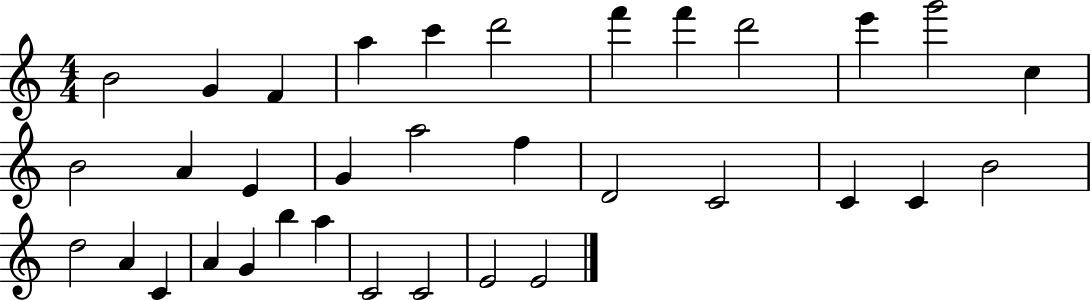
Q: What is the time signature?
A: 4/4